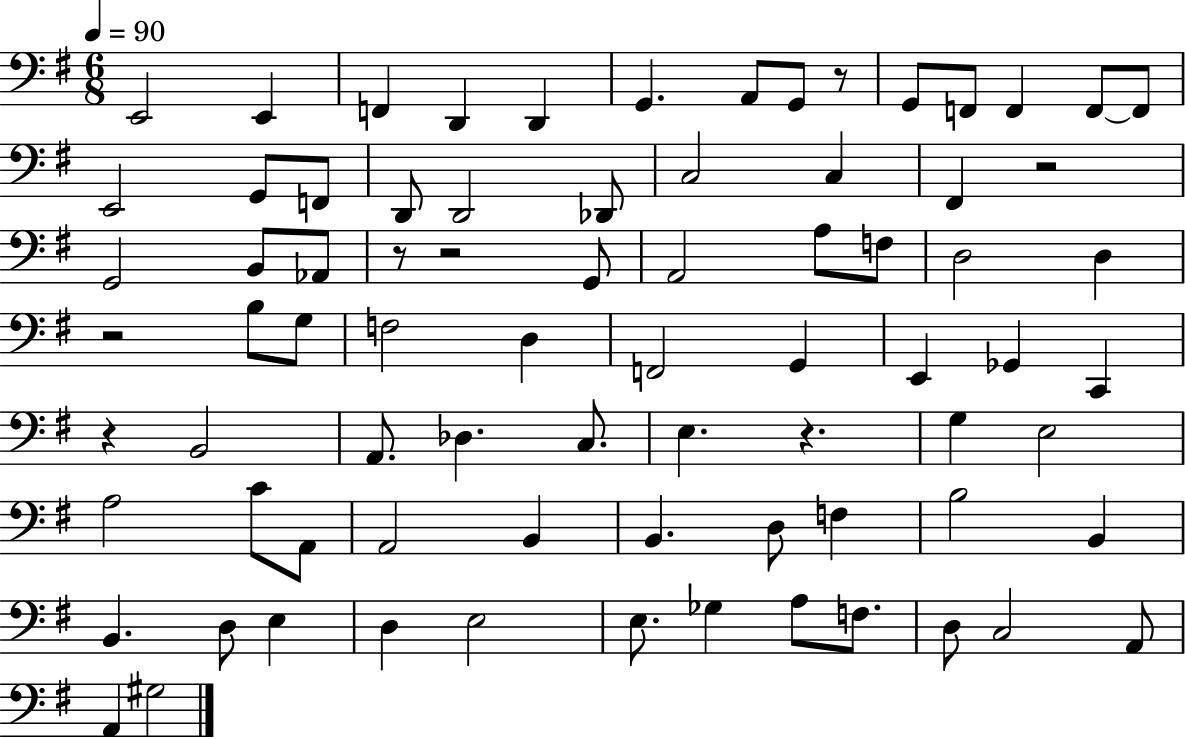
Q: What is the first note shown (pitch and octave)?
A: E2